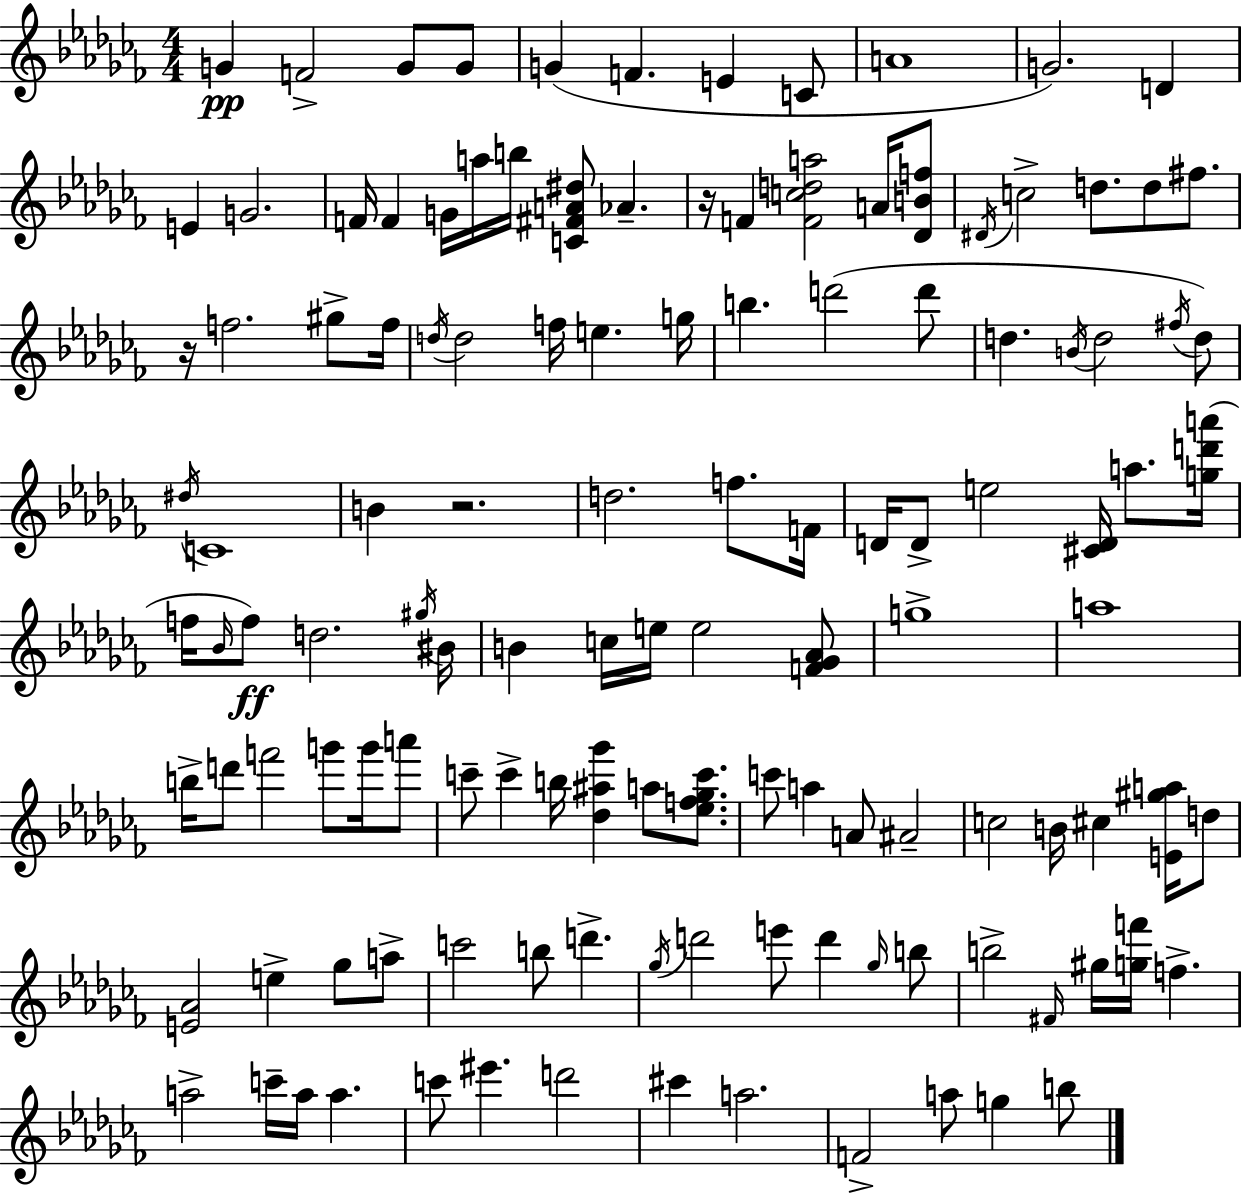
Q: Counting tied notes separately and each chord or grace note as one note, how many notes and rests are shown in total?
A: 125